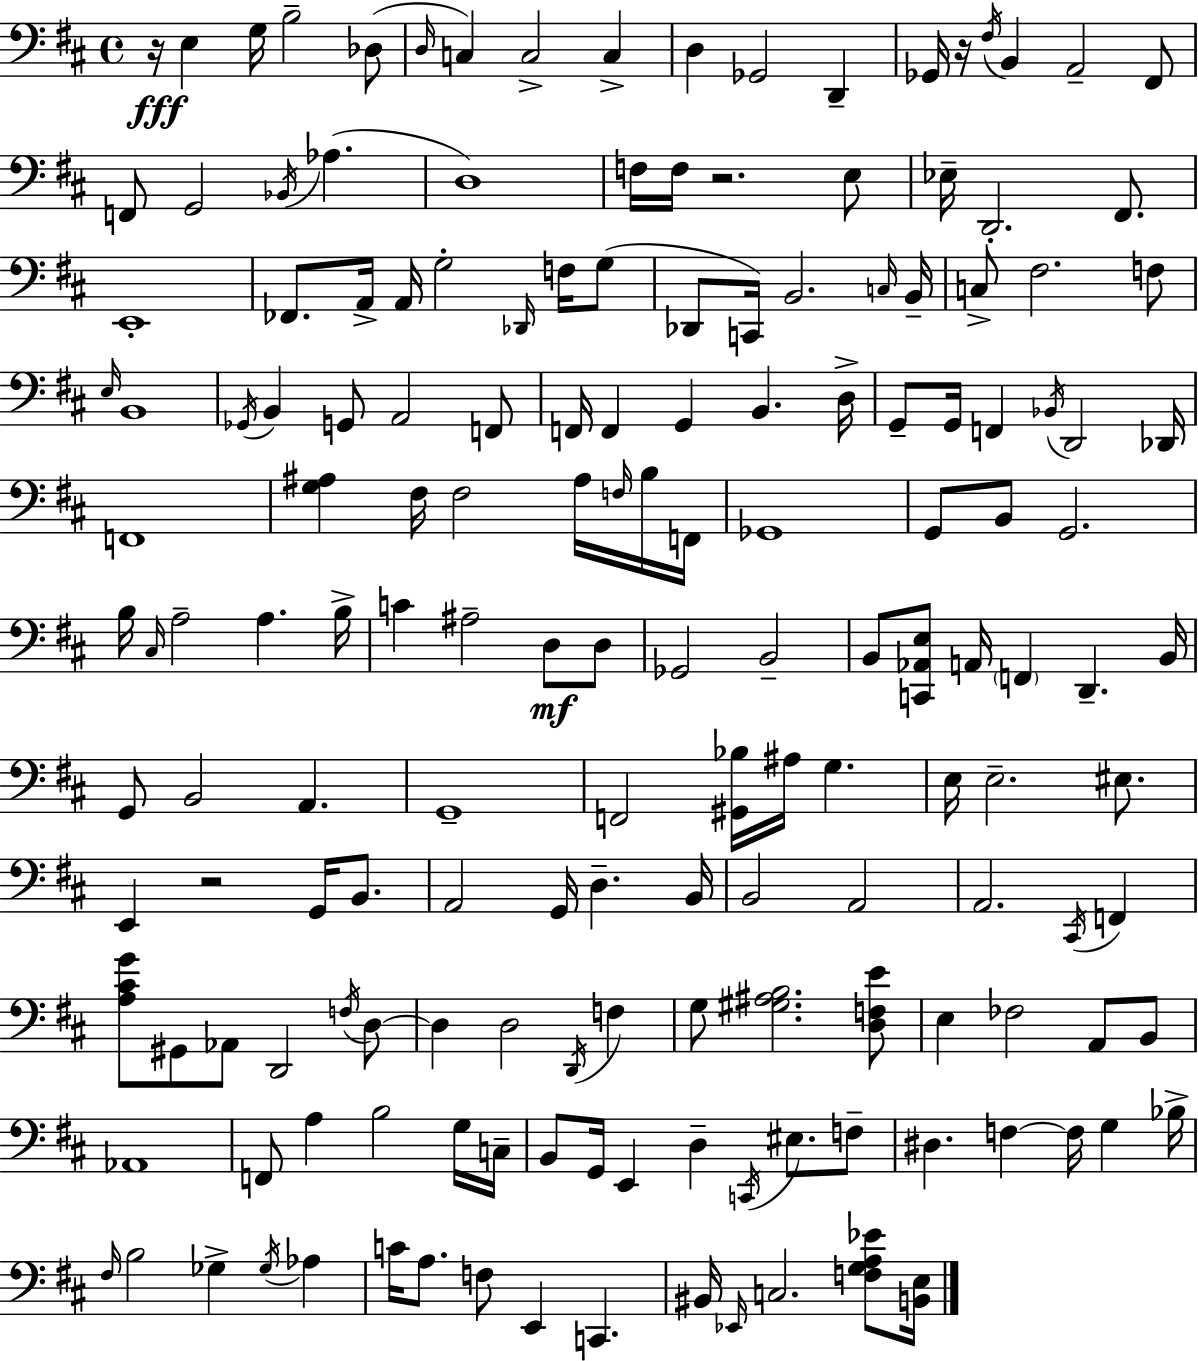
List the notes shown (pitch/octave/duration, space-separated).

R/s E3/q G3/s B3/h Db3/e {D3/s} C3/q C3/h C3/q D3/q Gb2/h D2/q Gb2/s R/s {F#3/s} B2/q A2/h F#2/e F2/e G2/h {Bb2/s} Ab3/q. D3/w F3/s F3/s R/h. E3/e Eb3/s D2/h. F#2/e. E2/w Fb2/e. A2/s A2/s G3/h {Db2/s} F3/s G3/e Db2/e C2/s B2/h. {C3/s} B2/s C3/e F#3/h. F3/e {E3/s} B2/w {Gb2/s} B2/q G2/e A2/h F2/e F2/s F2/q G2/q B2/q. D3/s G2/e G2/s F2/q {Bb2/s} D2/h Db2/s F2/w [G3,A#3]/q F#3/s F#3/h A#3/s {F3/s} B3/s F2/s Gb2/w G2/e B2/e G2/h. B3/s {C#3/s} A3/h A3/q. B3/s C4/q A#3/h D3/e D3/e Gb2/h B2/h B2/e [C2,Ab2,E3]/e A2/s F2/q D2/q. B2/s G2/e B2/h A2/q. G2/w F2/h [G#2,Bb3]/s A#3/s G3/q. E3/s E3/h. E#3/e. E2/q R/h G2/s B2/e. A2/h G2/s D3/q. B2/s B2/h A2/h A2/h. {C#2/s} F2/q [A3,C#4,G4]/e G#2/e Ab2/e D2/h {F3/s} D3/e D3/q D3/h {D2/s} F3/q G3/e [G#3,A#3,B3]/h. [D3,F3,E4]/e E3/q Fb3/h A2/e B2/e Ab2/w F2/e A3/q B3/h G3/s C3/s B2/e G2/s E2/q D3/q {C2/s} E#3/e. F3/e D#3/q. F3/q F3/s G3/q Bb3/s {F#3/s} B3/h Gb3/q {Gb3/s} Ab3/q C4/s A3/e. F3/e E2/q C2/q. B#2/s {Eb2/s} C3/h. [F3,G3,A3,Eb4]/e [B2,E3]/s